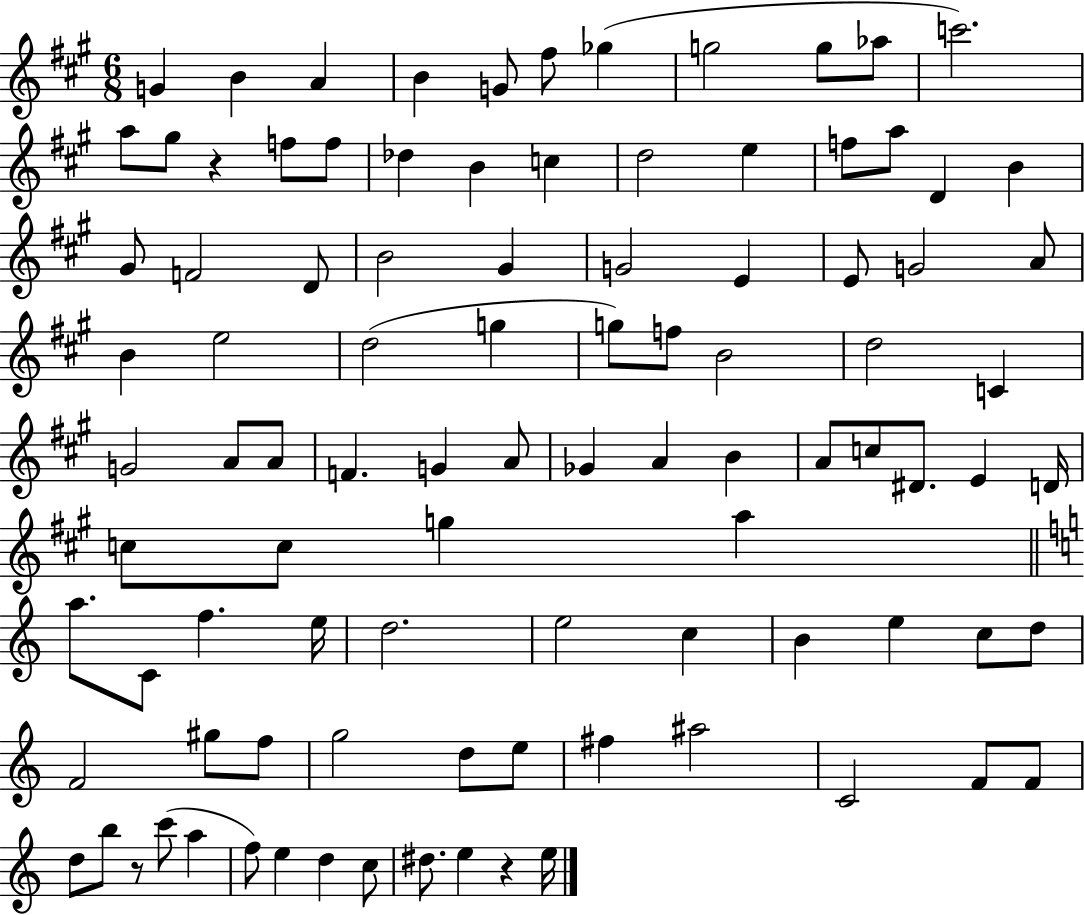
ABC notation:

X:1
T:
M:6/8
L:1/8
K:A
=G2 B2 A2 | B2 =G f (_g2 | =g4 =g _a | =c'6) |
a g z2 =f =f | _d2 B2 =c2 | d4 e2 | =f a D2 B2 |
G =F4 D | B4 G2 | =G4 E2 | E =G4 A |
B2 e4 | (d4 =g2 | =g) =f B4 | d4 =C2 |
=G4 A A | =F3 =G2 A | _G2 A2 B2 | A =c ^D3/2 E2 =D/2 |
=c =c =g2 a2 ||
K:Am
a3/2 C f3 e/2 | d6 | e4 c2 | B2 e2 c d |
F4 ^g f | g4 d e | ^f2 ^a4 | C4 F F |
d b z (c' a2 | f) e2 d2 c | ^d3/2 e2 z2 e/2 |]